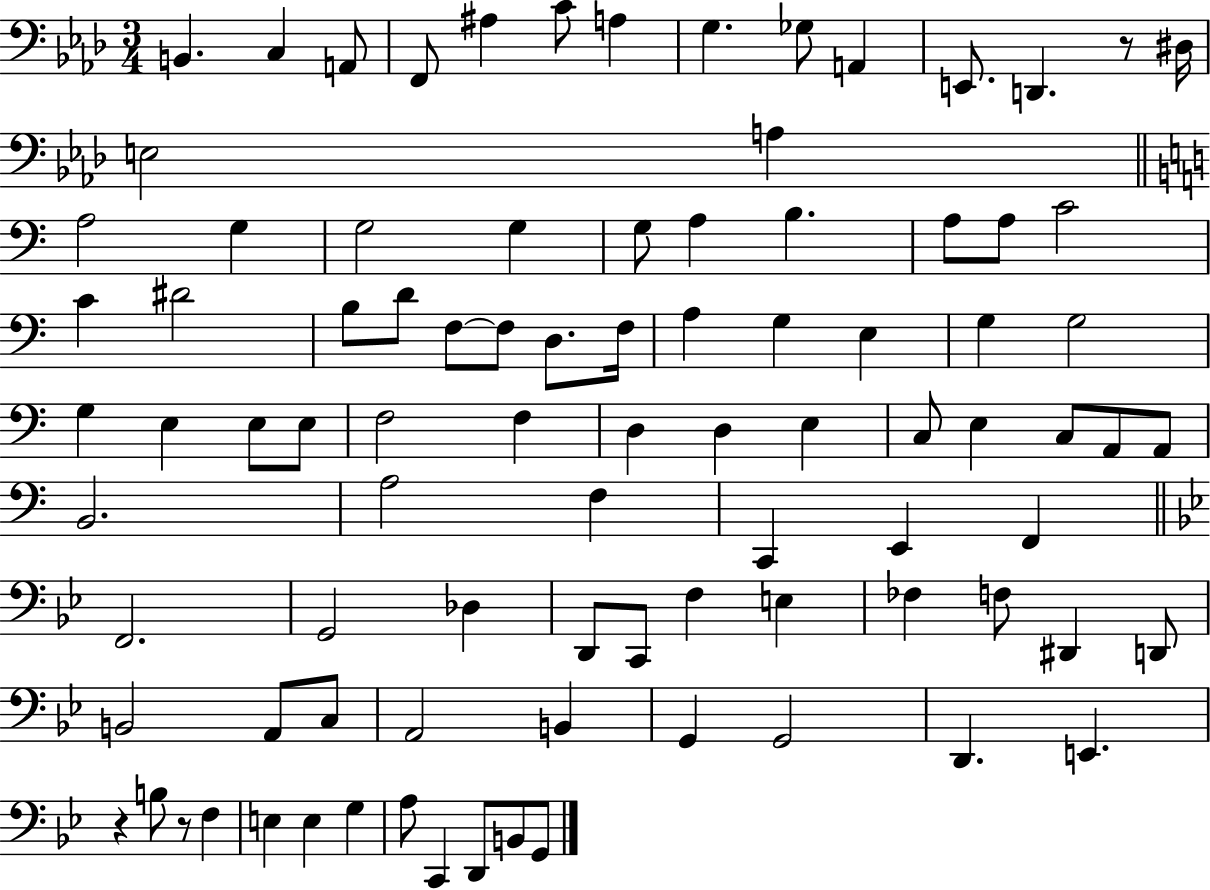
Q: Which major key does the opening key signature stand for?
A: Ab major